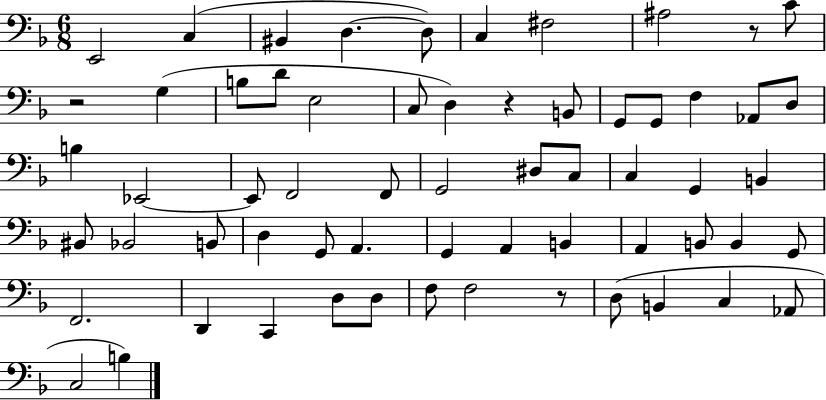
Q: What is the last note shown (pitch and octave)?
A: B3